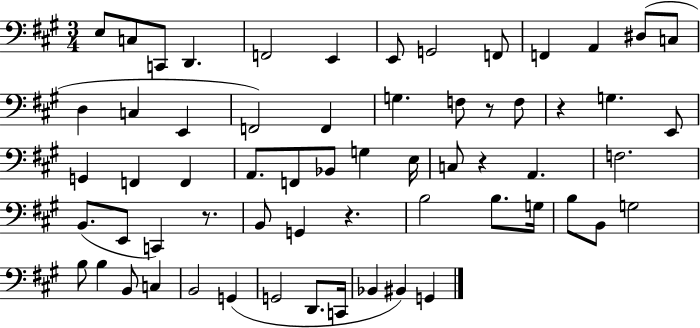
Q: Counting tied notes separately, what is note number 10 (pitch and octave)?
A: F2